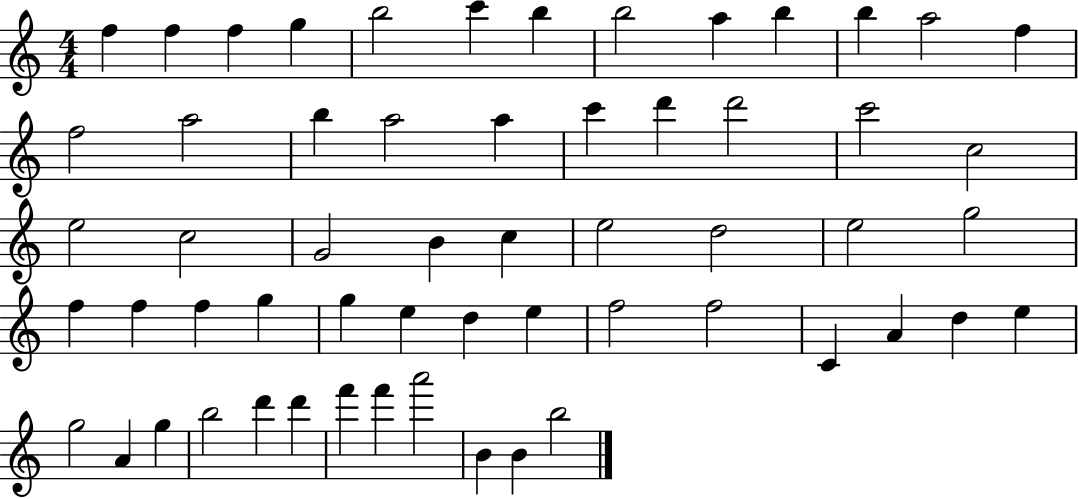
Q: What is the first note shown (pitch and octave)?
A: F5